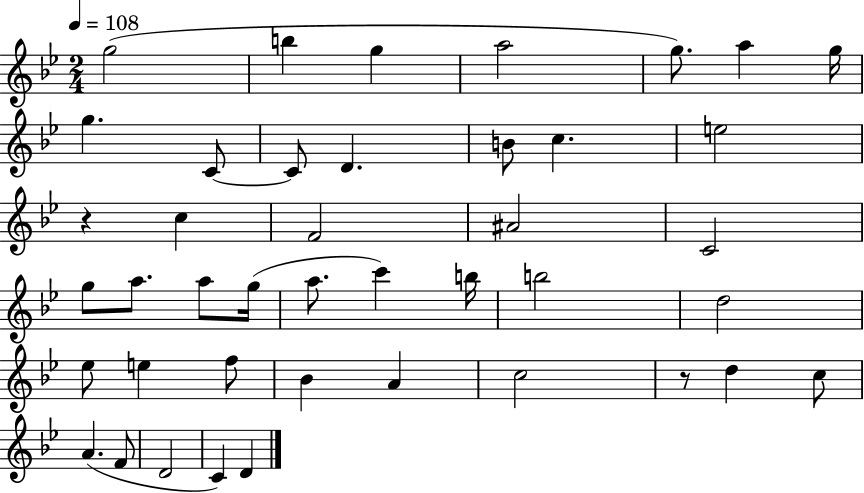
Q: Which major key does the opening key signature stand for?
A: Bb major